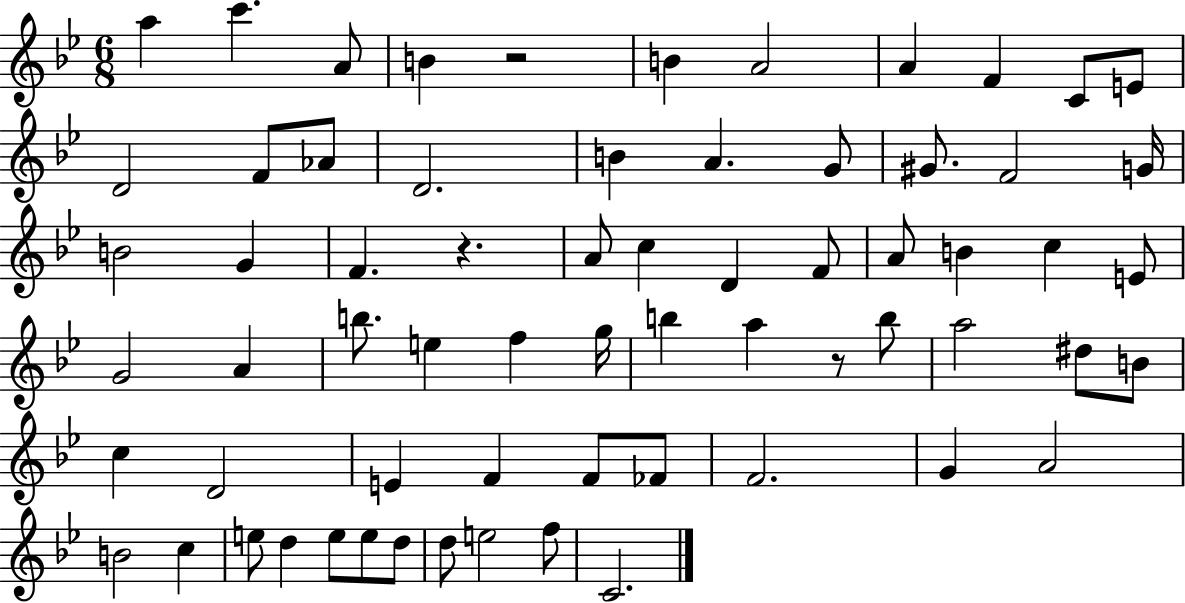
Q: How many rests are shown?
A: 3